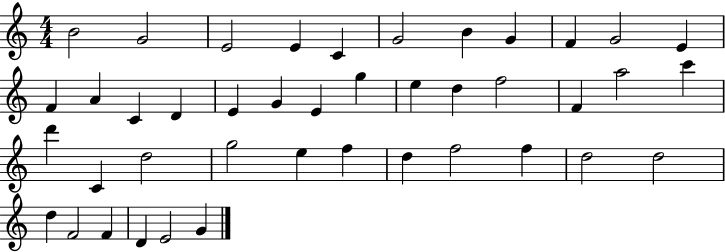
B4/h G4/h E4/h E4/q C4/q G4/h B4/q G4/q F4/q G4/h E4/q F4/q A4/q C4/q D4/q E4/q G4/q E4/q G5/q E5/q D5/q F5/h F4/q A5/h C6/q D6/q C4/q D5/h G5/h E5/q F5/q D5/q F5/h F5/q D5/h D5/h D5/q F4/h F4/q D4/q E4/h G4/q